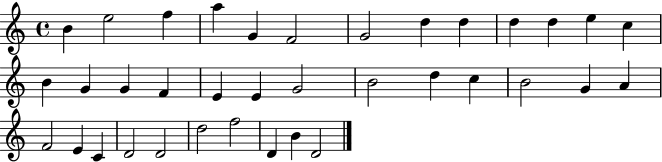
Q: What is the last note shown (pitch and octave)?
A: D4